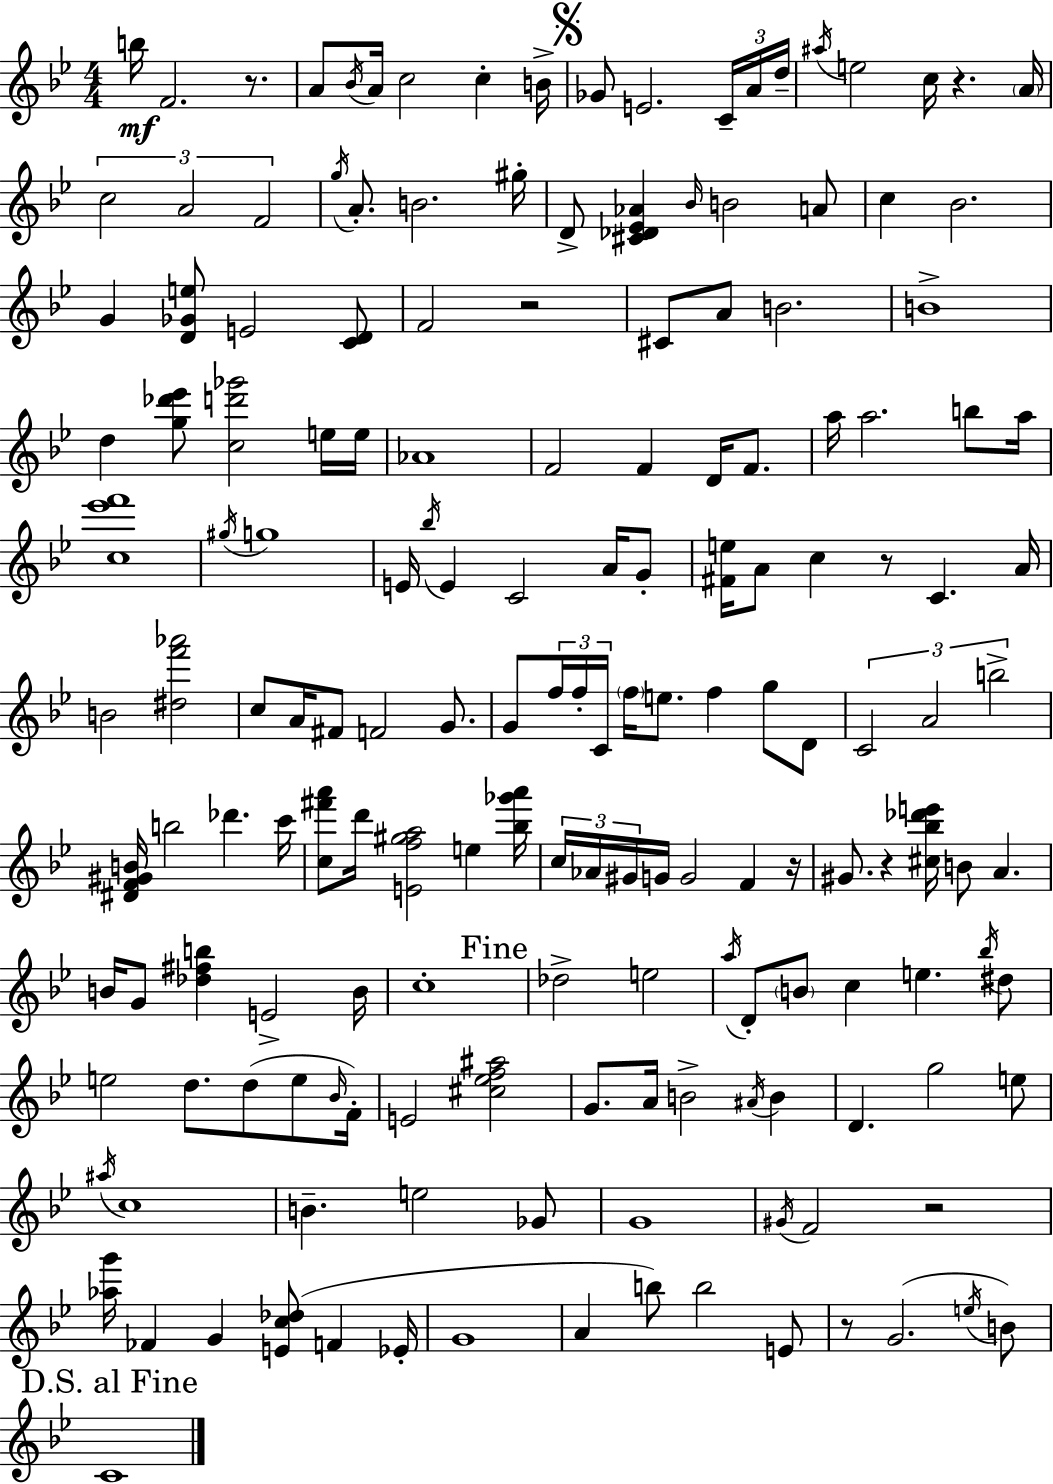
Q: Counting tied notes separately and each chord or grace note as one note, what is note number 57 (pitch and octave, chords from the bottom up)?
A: G5